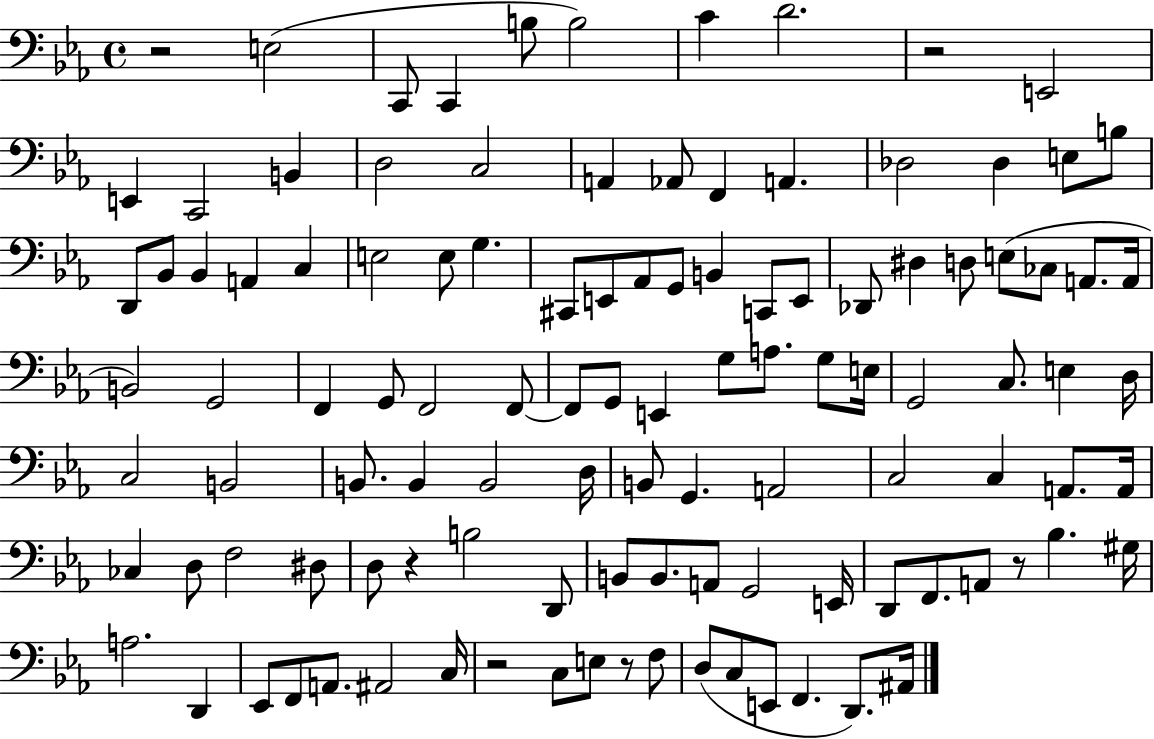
{
  \clef bass
  \time 4/4
  \defaultTimeSignature
  \key ees \major
  r2 e2( | c,8 c,4 b8 b2) | c'4 d'2. | r2 e,2 | \break e,4 c,2 b,4 | d2 c2 | a,4 aes,8 f,4 a,4. | des2 des4 e8 b8 | \break d,8 bes,8 bes,4 a,4 c4 | e2 e8 g4. | cis,8 e,8 aes,8 g,8 b,4 c,8 e,8 | des,8 dis4 d8 e8( ces8 a,8. a,16 | \break b,2) g,2 | f,4 g,8 f,2 f,8~ | f,8 g,8 e,4 g8 a8. g8 e16 | g,2 c8. e4 d16 | \break c2 b,2 | b,8. b,4 b,2 d16 | b,8 g,4. a,2 | c2 c4 a,8. a,16 | \break ces4 d8 f2 dis8 | d8 r4 b2 d,8 | b,8 b,8. a,8 g,2 e,16 | d,8 f,8. a,8 r8 bes4. gis16 | \break a2. d,4 | ees,8 f,8 a,8. ais,2 c16 | r2 c8 e8 r8 f8 | d8( c8 e,8 f,4. d,8.) ais,16 | \break \bar "|."
}